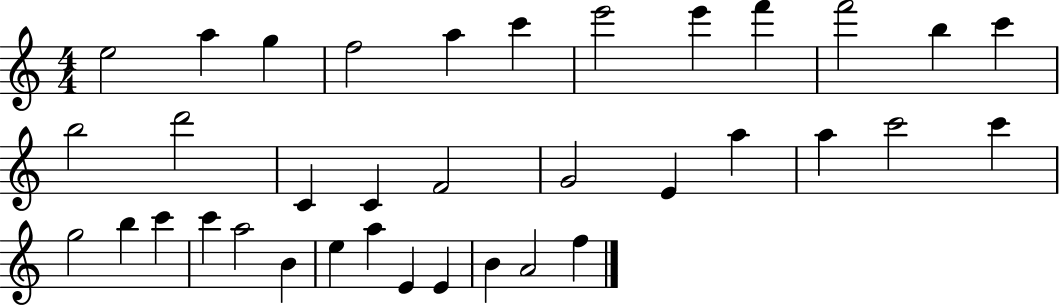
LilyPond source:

{
  \clef treble
  \numericTimeSignature
  \time 4/4
  \key c \major
  e''2 a''4 g''4 | f''2 a''4 c'''4 | e'''2 e'''4 f'''4 | f'''2 b''4 c'''4 | \break b''2 d'''2 | c'4 c'4 f'2 | g'2 e'4 a''4 | a''4 c'''2 c'''4 | \break g''2 b''4 c'''4 | c'''4 a''2 b'4 | e''4 a''4 e'4 e'4 | b'4 a'2 f''4 | \break \bar "|."
}